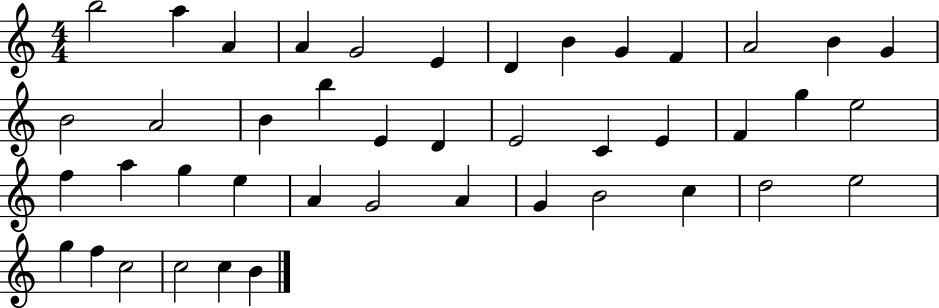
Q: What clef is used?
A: treble